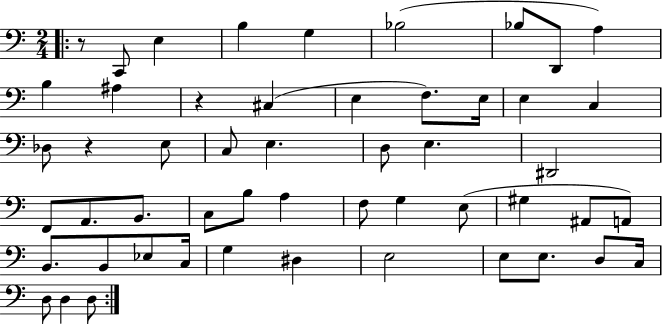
{
  \clef bass
  \numericTimeSignature
  \time 2/4
  \key c \major
  \repeat volta 2 { \bar ".|:" r8 c,8 e4 | b4 g4 | bes2( | bes8 d,8 a4) | \break b4 ais4 | r4 cis4( | e4 f8.) e16 | e4 c4 | \break des8 r4 e8 | c8 e4. | d8 e4. | dis,2 | \break f,8 a,8. b,8. | c8 b8 a4 | f8 g4 e8( | gis4 ais,8 a,8) | \break b,8. b,8 ees8 c16 | g4 dis4 | e2 | e8 e8. d8 c16 | \break d8 d4 d8 | }
}